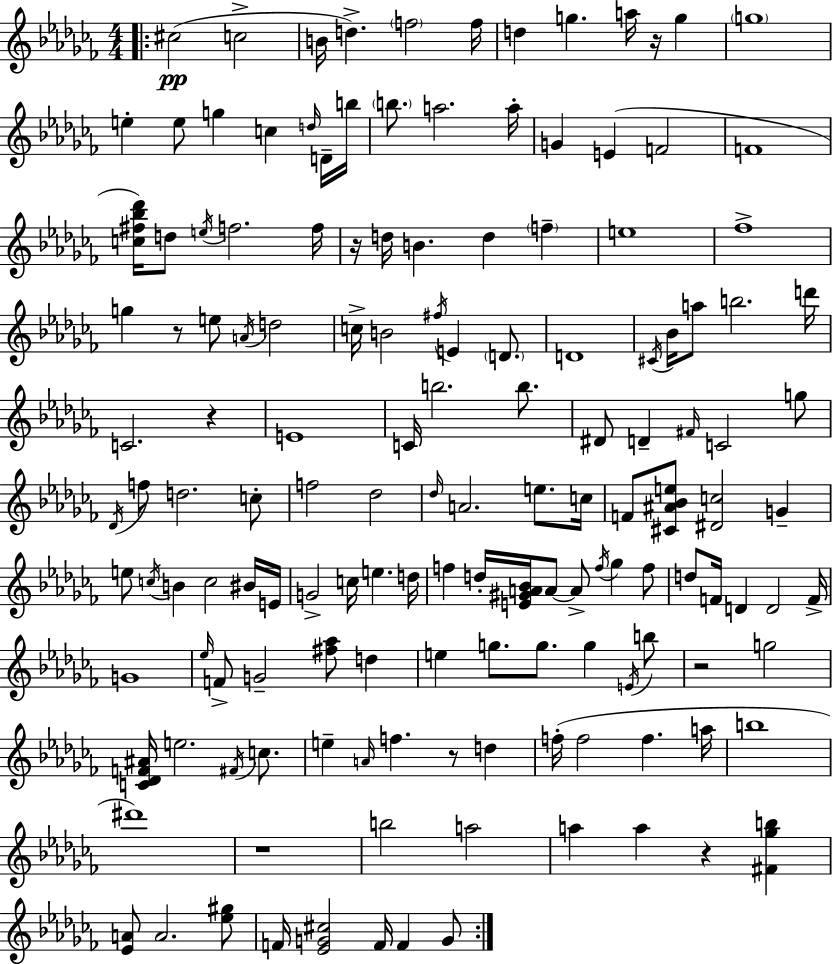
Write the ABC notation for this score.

X:1
T:
M:4/4
L:1/8
K:Abm
|: (!pp!^c4 !accent!=c4 | =B/2 !accent!=d3) =f4 =f/2 | =d2 =g3 =a/2 z/2 =g2 | =g8 |
.=e2 =e =g2 =c2 {=d/2} !tenuto!=D/2 =b/2 | =b3/2 =a6 .=a/2 | =G2 (=E2 =F4 | =F8 |
[=c^fbd']/2) =d {/=e/2} =f6 =f/2 | z/2 =d/2 =B3 =d2 !tenuto!=f2 | =e8 | !accent!f8 |
=g2 z =e {/=A/2} =d4 | !accent!=c/2 =B4 {/^f/2} =E2 =D3/2 | =D8 | {/^C/2} B/2 =a =b6 =d'/2 |
=C6 z2 | =E8 | =C/2 =b6 =b3/2 | ^D !tenuto!=D2 {^F/2} =C4 =g |
{/D/2} =f =d6 .=c | =f4 d4 | {d/2} =A6 =e3/2 =c/2 | =F [^C^AB=e] [^D=c]4 !tenuto!=G2 |
=e {/=c/2} =B2 =c4 ^B/2 =E/2 | !accent!=G4 =c/2 =e3 =d/2 | =f2 .=d/2 [=E^G=AB]/2 =A- !accent!=A {/=f/2} _g2 =f | =d =F/2 =D2 =D4 !accent!=F/2 |
=G8 | {e/2} !accent!=F !tenuto!=G4 [^fa] =d2 | =e2 =g3/2 =g3/2 =g2 {/=E/2} =b | z4 =g4 |
[=CD=F^A]/2 =e6 {/^F/2} =c3/2 | !tenuto!=e2 {=A/2} =f3 z =d2 | (.=f/2 =f4 =f3 =a/2 | =b8 |
^d'8) | z8 | =b4 =a4 | =a2 =a2 z2 [^Fg=b]2 |
[E=A] =A6 [e^g] | =F/2 [E=G^c]4 =F/2 =F2 =G :|